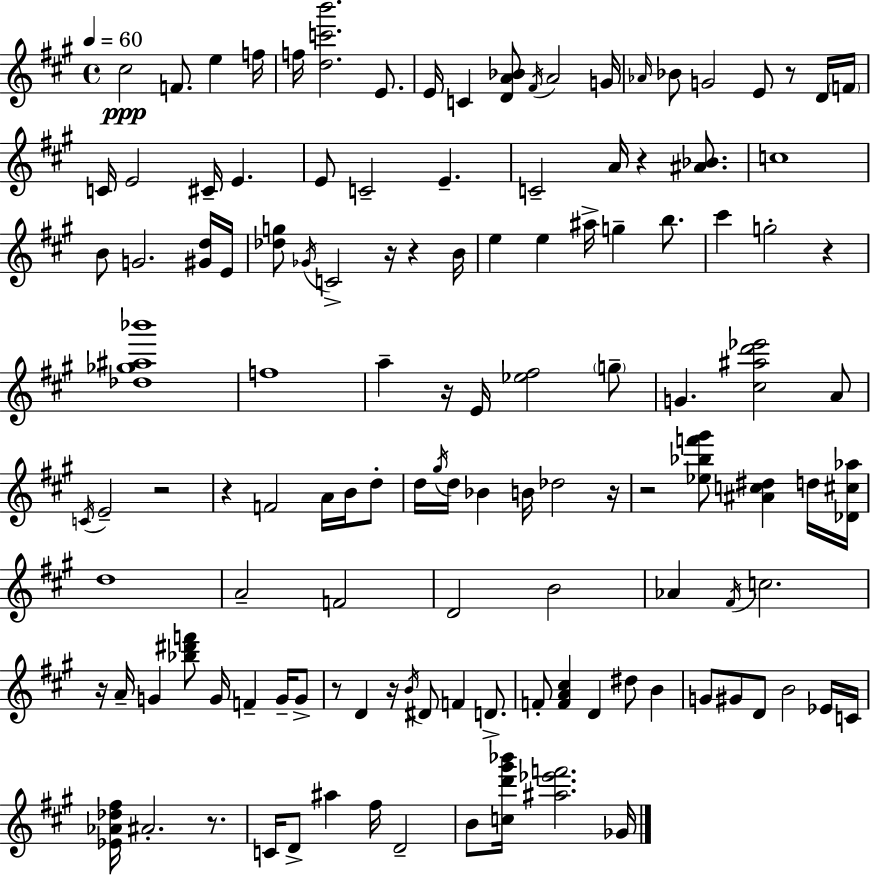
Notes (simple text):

C#5/h F4/e. E5/q F5/s F5/s [D5,C6,B6]/h. E4/e. E4/s C4/q [D4,A4,Bb4]/e {F#4/s} A4/h G4/s {Ab4/s} Bb4/e G4/h E4/e R/e D4/s F4/s C4/s E4/h C#4/s E4/q. E4/e C4/h E4/q. C4/h A4/s R/q [A#4,Bb4]/e. C5/w B4/e G4/h. [G#4,D5]/s E4/s [Db5,G5]/e {Gb4/s} C4/h R/s R/q B4/s E5/q E5/q A#5/s G5/q B5/e. C#6/q G5/h R/q [Db5,Gb5,A#5,Bb6]/w F5/w A5/q R/s E4/s [Eb5,F#5]/h G5/e G4/q. [C#5,A#5,D6,Eb6]/h A4/e {C4/s} E4/h R/h R/q F4/h A4/s B4/s D5/e D5/s {G#5/s} D5/s Bb4/q B4/s Db5/h R/s R/h [Eb5,Bb5,F6,G#6]/e [A#4,C5,D#5]/q D5/s [Db4,C#5,Ab5]/s D5/w A4/h F4/h D4/h B4/h Ab4/q {F#4/s} C5/h. R/s A4/s G4/q [Bb5,D#6,F6]/e G4/s F4/q G4/s G4/e R/e D4/q R/s {B4/s} D#4/e F4/q D4/e. F4/e [F4,A4,C#5]/q D4/q D#5/e B4/q G4/e G#4/e D4/e B4/h Eb4/s C4/s [Eb4,Ab4,Db5,F#5]/s A#4/h. R/e. C4/s D4/e A#5/q F#5/s D4/h B4/e [C5,D6,G#6,Bb6]/s [A#5,Eb6,F6]/h. Gb4/s